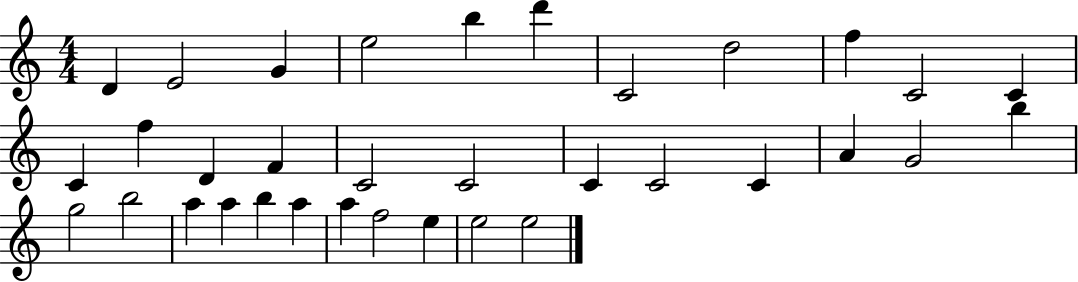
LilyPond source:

{
  \clef treble
  \numericTimeSignature
  \time 4/4
  \key c \major
  d'4 e'2 g'4 | e''2 b''4 d'''4 | c'2 d''2 | f''4 c'2 c'4 | \break c'4 f''4 d'4 f'4 | c'2 c'2 | c'4 c'2 c'4 | a'4 g'2 b''4 | \break g''2 b''2 | a''4 a''4 b''4 a''4 | a''4 f''2 e''4 | e''2 e''2 | \break \bar "|."
}